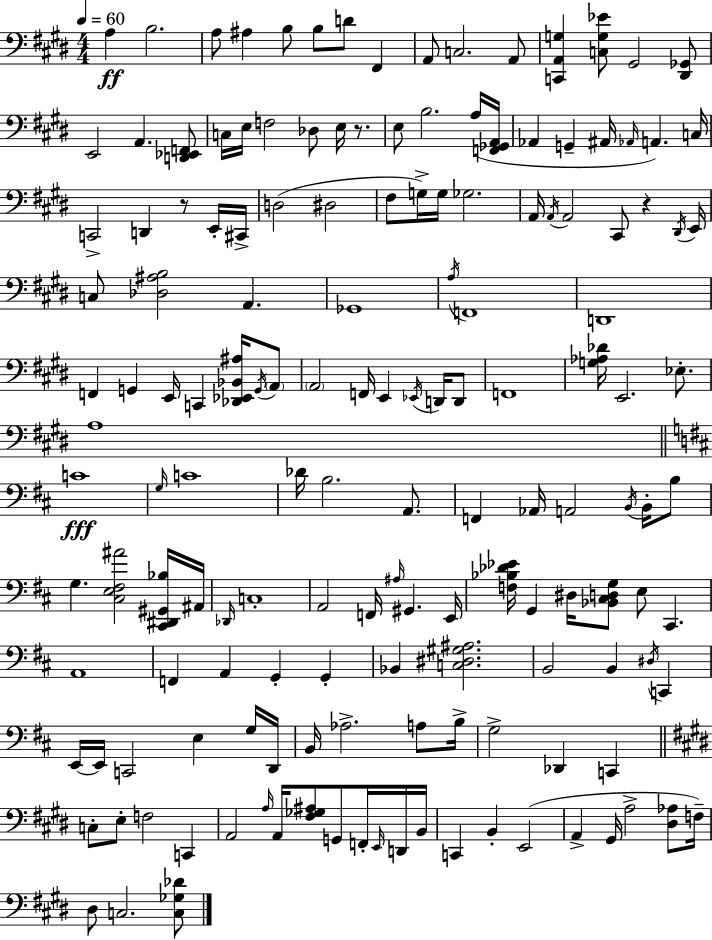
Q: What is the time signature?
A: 4/4